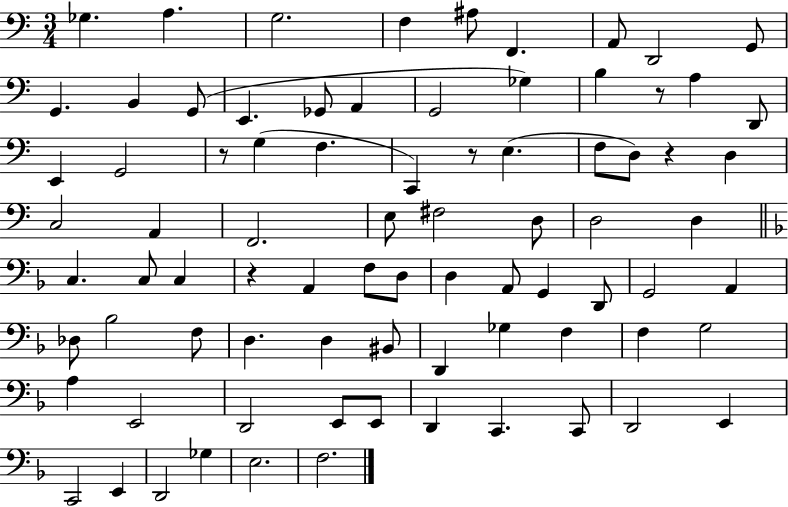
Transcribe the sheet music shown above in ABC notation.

X:1
T:
M:3/4
L:1/8
K:C clef=bass
_G,3 A,3 | G,6 | F,2 ^A, F,,3 | A,, D,,4 G,, |
G,,3 B,,2 (G,, | E,,3 _G,, A,,2 | G,,4 _G,2) | B,2 z A,2 D,, |
E,,2 G,,4 | z (G,2 F,3 | C,,2) z (E,3 | F, D,) z2 D,2 |
C,4 A,,2 | F,,6 | E, ^F,4 D, | D,4 D,2 ||
K:F clef=bass
C,3 C, C,2 | z2 A,,2 F, D, | D,2 A,, G,,2 D,, | G,,4 A,,2 |
_D, B,4 F, | D,3 D,2 ^B,, | D,,2 _G,2 F,2 | F,2 G,4 |
A,2 E,,4 | D,,4 E,, E,, | D,,2 C,,3 C,, | D,,4 E,,2 |
C,,4 E,,2 | D,,4 _G,2 | E,6 | F,6 |]